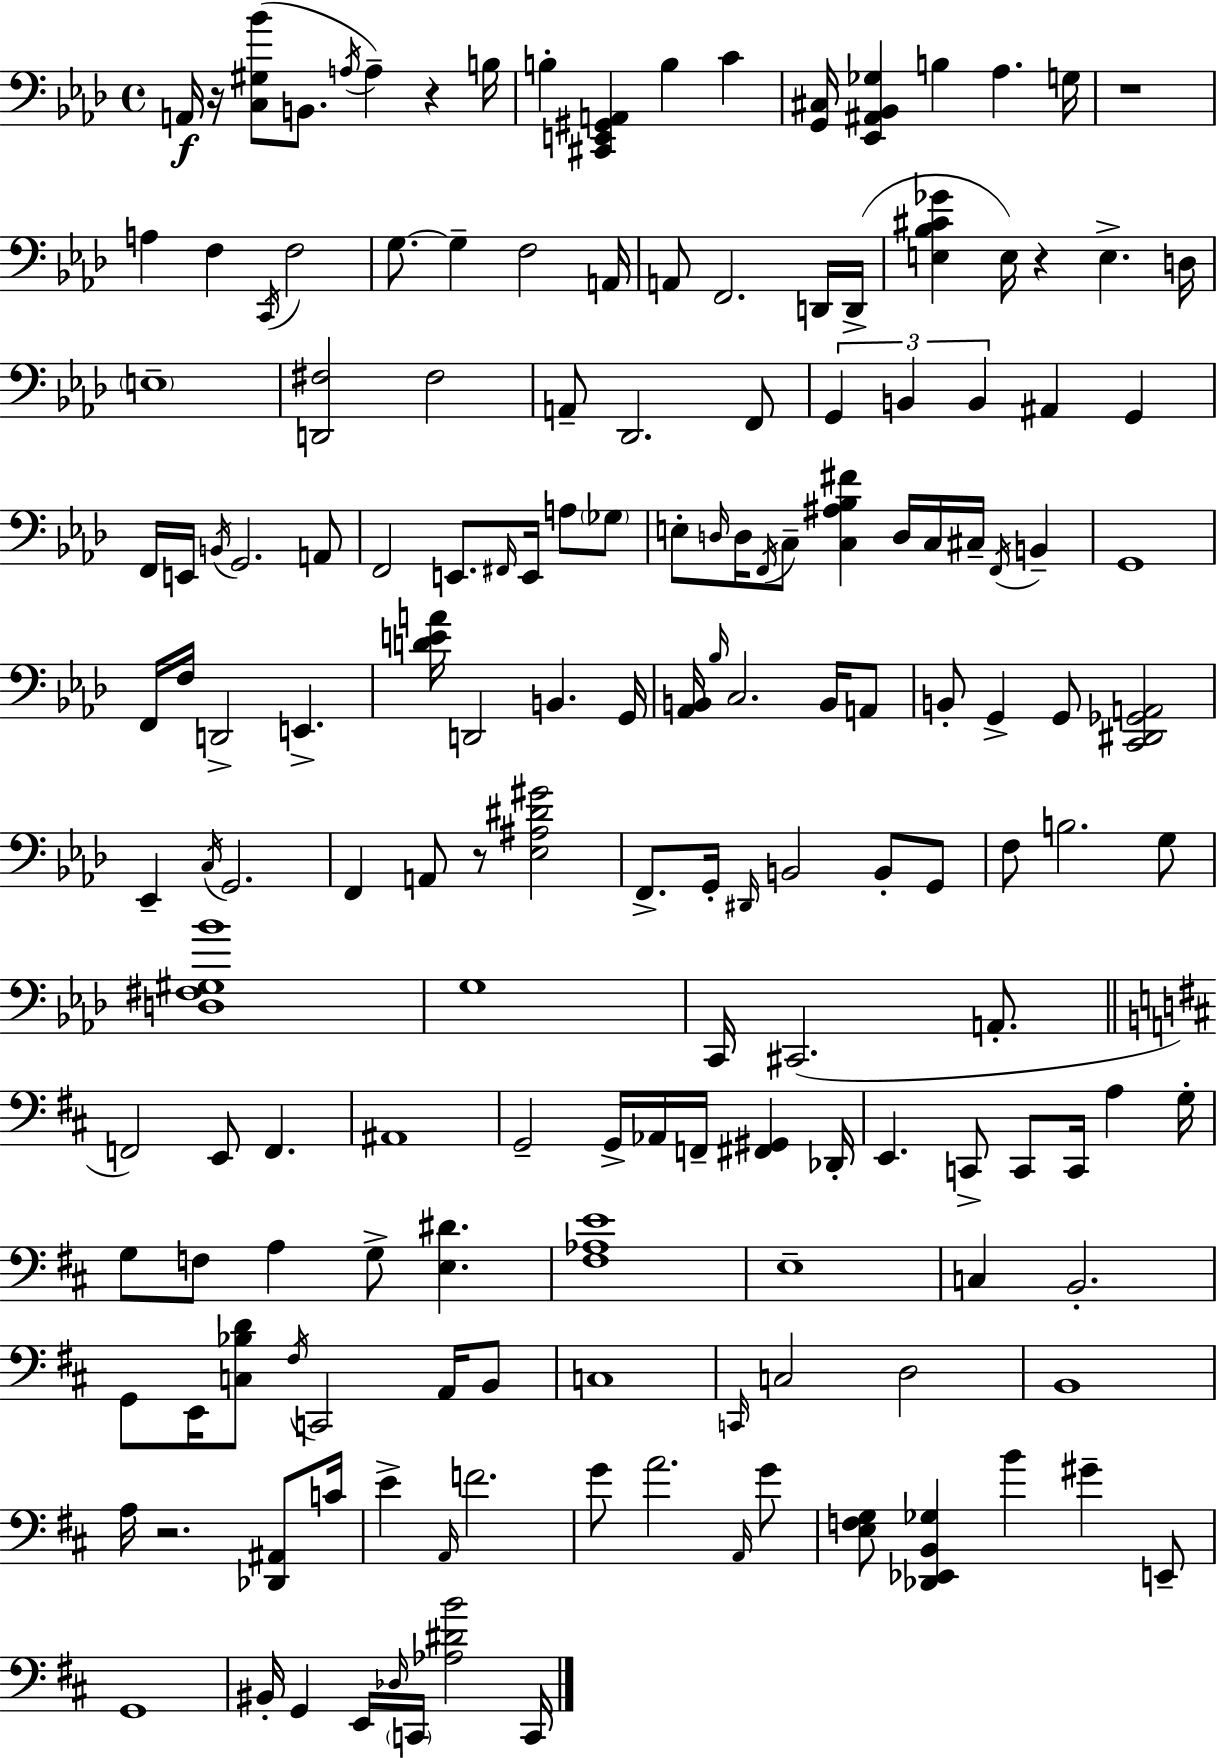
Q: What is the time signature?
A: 4/4